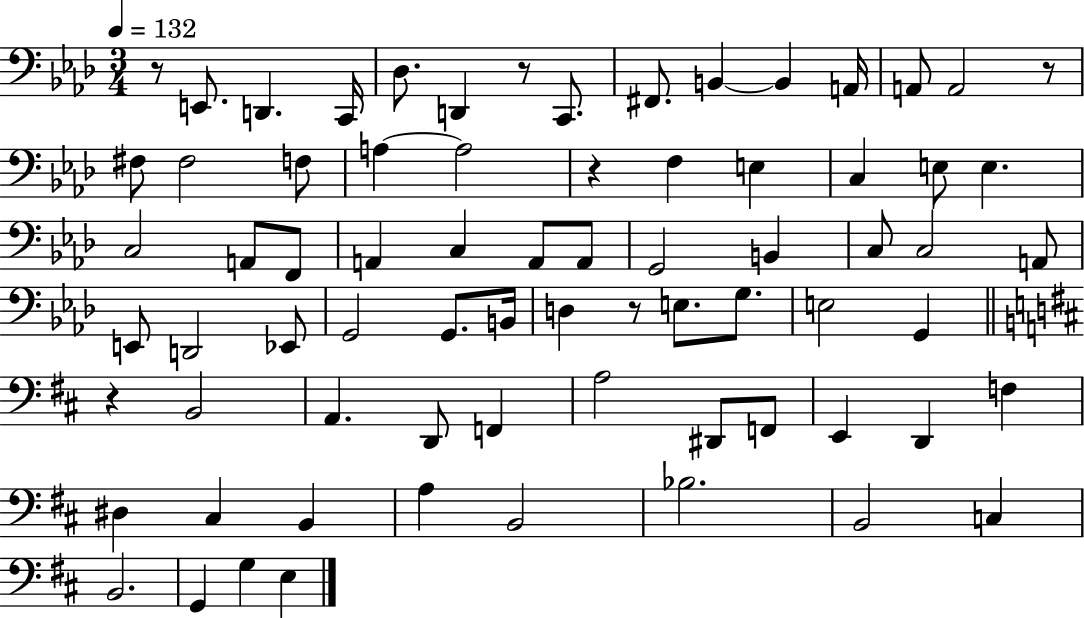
X:1
T:
M:3/4
L:1/8
Q:1/4=132
K:Ab clef=bass
z =E,,3/2 =D,,3 C,,/2 | D,3/2 =D,,2 z C,,3/2 | ^F,,3/2 =B,,2- =B,,2 =A,,/2 | =A,, =A,,4 z |
^F, ^F,4 =F, | =A,2- =A,4 | z2 F,2 =E,2 | C,2 =E, =E,3 |
C,4 =A,, F,, | =A,,2 C,2 =A,, =A,, | G,,4 =B,,2 | C, C,4 =A,, |
=E,, =D,,4 _E,, | G,,4 G,,3/2 =B,,/2 | =D,2 z =E,3/2 G,3/2 | =E,4 G,,2 ||
K:D clef=bass
z2 B,,4 | A,,3 D,, =F,,2 | A,4 ^D,, =F,, | E,,2 D,,2 =F,2 |
^D,2 C,2 B,,2 | A,2 B,,4 | _B,6 | B,,4 =C,2 |
B,,6 | G,,2 G,2 E,2 |]